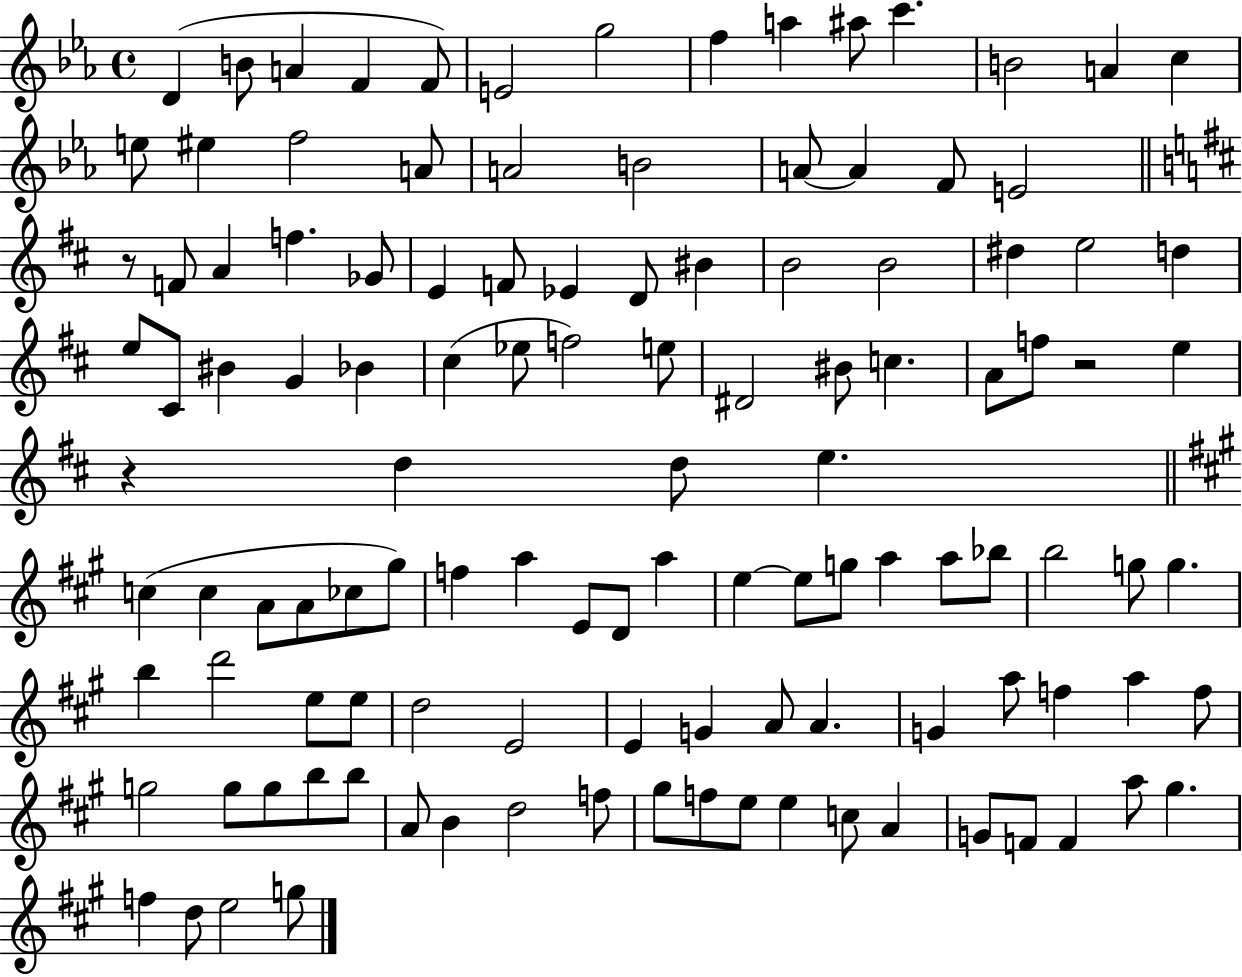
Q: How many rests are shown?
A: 3